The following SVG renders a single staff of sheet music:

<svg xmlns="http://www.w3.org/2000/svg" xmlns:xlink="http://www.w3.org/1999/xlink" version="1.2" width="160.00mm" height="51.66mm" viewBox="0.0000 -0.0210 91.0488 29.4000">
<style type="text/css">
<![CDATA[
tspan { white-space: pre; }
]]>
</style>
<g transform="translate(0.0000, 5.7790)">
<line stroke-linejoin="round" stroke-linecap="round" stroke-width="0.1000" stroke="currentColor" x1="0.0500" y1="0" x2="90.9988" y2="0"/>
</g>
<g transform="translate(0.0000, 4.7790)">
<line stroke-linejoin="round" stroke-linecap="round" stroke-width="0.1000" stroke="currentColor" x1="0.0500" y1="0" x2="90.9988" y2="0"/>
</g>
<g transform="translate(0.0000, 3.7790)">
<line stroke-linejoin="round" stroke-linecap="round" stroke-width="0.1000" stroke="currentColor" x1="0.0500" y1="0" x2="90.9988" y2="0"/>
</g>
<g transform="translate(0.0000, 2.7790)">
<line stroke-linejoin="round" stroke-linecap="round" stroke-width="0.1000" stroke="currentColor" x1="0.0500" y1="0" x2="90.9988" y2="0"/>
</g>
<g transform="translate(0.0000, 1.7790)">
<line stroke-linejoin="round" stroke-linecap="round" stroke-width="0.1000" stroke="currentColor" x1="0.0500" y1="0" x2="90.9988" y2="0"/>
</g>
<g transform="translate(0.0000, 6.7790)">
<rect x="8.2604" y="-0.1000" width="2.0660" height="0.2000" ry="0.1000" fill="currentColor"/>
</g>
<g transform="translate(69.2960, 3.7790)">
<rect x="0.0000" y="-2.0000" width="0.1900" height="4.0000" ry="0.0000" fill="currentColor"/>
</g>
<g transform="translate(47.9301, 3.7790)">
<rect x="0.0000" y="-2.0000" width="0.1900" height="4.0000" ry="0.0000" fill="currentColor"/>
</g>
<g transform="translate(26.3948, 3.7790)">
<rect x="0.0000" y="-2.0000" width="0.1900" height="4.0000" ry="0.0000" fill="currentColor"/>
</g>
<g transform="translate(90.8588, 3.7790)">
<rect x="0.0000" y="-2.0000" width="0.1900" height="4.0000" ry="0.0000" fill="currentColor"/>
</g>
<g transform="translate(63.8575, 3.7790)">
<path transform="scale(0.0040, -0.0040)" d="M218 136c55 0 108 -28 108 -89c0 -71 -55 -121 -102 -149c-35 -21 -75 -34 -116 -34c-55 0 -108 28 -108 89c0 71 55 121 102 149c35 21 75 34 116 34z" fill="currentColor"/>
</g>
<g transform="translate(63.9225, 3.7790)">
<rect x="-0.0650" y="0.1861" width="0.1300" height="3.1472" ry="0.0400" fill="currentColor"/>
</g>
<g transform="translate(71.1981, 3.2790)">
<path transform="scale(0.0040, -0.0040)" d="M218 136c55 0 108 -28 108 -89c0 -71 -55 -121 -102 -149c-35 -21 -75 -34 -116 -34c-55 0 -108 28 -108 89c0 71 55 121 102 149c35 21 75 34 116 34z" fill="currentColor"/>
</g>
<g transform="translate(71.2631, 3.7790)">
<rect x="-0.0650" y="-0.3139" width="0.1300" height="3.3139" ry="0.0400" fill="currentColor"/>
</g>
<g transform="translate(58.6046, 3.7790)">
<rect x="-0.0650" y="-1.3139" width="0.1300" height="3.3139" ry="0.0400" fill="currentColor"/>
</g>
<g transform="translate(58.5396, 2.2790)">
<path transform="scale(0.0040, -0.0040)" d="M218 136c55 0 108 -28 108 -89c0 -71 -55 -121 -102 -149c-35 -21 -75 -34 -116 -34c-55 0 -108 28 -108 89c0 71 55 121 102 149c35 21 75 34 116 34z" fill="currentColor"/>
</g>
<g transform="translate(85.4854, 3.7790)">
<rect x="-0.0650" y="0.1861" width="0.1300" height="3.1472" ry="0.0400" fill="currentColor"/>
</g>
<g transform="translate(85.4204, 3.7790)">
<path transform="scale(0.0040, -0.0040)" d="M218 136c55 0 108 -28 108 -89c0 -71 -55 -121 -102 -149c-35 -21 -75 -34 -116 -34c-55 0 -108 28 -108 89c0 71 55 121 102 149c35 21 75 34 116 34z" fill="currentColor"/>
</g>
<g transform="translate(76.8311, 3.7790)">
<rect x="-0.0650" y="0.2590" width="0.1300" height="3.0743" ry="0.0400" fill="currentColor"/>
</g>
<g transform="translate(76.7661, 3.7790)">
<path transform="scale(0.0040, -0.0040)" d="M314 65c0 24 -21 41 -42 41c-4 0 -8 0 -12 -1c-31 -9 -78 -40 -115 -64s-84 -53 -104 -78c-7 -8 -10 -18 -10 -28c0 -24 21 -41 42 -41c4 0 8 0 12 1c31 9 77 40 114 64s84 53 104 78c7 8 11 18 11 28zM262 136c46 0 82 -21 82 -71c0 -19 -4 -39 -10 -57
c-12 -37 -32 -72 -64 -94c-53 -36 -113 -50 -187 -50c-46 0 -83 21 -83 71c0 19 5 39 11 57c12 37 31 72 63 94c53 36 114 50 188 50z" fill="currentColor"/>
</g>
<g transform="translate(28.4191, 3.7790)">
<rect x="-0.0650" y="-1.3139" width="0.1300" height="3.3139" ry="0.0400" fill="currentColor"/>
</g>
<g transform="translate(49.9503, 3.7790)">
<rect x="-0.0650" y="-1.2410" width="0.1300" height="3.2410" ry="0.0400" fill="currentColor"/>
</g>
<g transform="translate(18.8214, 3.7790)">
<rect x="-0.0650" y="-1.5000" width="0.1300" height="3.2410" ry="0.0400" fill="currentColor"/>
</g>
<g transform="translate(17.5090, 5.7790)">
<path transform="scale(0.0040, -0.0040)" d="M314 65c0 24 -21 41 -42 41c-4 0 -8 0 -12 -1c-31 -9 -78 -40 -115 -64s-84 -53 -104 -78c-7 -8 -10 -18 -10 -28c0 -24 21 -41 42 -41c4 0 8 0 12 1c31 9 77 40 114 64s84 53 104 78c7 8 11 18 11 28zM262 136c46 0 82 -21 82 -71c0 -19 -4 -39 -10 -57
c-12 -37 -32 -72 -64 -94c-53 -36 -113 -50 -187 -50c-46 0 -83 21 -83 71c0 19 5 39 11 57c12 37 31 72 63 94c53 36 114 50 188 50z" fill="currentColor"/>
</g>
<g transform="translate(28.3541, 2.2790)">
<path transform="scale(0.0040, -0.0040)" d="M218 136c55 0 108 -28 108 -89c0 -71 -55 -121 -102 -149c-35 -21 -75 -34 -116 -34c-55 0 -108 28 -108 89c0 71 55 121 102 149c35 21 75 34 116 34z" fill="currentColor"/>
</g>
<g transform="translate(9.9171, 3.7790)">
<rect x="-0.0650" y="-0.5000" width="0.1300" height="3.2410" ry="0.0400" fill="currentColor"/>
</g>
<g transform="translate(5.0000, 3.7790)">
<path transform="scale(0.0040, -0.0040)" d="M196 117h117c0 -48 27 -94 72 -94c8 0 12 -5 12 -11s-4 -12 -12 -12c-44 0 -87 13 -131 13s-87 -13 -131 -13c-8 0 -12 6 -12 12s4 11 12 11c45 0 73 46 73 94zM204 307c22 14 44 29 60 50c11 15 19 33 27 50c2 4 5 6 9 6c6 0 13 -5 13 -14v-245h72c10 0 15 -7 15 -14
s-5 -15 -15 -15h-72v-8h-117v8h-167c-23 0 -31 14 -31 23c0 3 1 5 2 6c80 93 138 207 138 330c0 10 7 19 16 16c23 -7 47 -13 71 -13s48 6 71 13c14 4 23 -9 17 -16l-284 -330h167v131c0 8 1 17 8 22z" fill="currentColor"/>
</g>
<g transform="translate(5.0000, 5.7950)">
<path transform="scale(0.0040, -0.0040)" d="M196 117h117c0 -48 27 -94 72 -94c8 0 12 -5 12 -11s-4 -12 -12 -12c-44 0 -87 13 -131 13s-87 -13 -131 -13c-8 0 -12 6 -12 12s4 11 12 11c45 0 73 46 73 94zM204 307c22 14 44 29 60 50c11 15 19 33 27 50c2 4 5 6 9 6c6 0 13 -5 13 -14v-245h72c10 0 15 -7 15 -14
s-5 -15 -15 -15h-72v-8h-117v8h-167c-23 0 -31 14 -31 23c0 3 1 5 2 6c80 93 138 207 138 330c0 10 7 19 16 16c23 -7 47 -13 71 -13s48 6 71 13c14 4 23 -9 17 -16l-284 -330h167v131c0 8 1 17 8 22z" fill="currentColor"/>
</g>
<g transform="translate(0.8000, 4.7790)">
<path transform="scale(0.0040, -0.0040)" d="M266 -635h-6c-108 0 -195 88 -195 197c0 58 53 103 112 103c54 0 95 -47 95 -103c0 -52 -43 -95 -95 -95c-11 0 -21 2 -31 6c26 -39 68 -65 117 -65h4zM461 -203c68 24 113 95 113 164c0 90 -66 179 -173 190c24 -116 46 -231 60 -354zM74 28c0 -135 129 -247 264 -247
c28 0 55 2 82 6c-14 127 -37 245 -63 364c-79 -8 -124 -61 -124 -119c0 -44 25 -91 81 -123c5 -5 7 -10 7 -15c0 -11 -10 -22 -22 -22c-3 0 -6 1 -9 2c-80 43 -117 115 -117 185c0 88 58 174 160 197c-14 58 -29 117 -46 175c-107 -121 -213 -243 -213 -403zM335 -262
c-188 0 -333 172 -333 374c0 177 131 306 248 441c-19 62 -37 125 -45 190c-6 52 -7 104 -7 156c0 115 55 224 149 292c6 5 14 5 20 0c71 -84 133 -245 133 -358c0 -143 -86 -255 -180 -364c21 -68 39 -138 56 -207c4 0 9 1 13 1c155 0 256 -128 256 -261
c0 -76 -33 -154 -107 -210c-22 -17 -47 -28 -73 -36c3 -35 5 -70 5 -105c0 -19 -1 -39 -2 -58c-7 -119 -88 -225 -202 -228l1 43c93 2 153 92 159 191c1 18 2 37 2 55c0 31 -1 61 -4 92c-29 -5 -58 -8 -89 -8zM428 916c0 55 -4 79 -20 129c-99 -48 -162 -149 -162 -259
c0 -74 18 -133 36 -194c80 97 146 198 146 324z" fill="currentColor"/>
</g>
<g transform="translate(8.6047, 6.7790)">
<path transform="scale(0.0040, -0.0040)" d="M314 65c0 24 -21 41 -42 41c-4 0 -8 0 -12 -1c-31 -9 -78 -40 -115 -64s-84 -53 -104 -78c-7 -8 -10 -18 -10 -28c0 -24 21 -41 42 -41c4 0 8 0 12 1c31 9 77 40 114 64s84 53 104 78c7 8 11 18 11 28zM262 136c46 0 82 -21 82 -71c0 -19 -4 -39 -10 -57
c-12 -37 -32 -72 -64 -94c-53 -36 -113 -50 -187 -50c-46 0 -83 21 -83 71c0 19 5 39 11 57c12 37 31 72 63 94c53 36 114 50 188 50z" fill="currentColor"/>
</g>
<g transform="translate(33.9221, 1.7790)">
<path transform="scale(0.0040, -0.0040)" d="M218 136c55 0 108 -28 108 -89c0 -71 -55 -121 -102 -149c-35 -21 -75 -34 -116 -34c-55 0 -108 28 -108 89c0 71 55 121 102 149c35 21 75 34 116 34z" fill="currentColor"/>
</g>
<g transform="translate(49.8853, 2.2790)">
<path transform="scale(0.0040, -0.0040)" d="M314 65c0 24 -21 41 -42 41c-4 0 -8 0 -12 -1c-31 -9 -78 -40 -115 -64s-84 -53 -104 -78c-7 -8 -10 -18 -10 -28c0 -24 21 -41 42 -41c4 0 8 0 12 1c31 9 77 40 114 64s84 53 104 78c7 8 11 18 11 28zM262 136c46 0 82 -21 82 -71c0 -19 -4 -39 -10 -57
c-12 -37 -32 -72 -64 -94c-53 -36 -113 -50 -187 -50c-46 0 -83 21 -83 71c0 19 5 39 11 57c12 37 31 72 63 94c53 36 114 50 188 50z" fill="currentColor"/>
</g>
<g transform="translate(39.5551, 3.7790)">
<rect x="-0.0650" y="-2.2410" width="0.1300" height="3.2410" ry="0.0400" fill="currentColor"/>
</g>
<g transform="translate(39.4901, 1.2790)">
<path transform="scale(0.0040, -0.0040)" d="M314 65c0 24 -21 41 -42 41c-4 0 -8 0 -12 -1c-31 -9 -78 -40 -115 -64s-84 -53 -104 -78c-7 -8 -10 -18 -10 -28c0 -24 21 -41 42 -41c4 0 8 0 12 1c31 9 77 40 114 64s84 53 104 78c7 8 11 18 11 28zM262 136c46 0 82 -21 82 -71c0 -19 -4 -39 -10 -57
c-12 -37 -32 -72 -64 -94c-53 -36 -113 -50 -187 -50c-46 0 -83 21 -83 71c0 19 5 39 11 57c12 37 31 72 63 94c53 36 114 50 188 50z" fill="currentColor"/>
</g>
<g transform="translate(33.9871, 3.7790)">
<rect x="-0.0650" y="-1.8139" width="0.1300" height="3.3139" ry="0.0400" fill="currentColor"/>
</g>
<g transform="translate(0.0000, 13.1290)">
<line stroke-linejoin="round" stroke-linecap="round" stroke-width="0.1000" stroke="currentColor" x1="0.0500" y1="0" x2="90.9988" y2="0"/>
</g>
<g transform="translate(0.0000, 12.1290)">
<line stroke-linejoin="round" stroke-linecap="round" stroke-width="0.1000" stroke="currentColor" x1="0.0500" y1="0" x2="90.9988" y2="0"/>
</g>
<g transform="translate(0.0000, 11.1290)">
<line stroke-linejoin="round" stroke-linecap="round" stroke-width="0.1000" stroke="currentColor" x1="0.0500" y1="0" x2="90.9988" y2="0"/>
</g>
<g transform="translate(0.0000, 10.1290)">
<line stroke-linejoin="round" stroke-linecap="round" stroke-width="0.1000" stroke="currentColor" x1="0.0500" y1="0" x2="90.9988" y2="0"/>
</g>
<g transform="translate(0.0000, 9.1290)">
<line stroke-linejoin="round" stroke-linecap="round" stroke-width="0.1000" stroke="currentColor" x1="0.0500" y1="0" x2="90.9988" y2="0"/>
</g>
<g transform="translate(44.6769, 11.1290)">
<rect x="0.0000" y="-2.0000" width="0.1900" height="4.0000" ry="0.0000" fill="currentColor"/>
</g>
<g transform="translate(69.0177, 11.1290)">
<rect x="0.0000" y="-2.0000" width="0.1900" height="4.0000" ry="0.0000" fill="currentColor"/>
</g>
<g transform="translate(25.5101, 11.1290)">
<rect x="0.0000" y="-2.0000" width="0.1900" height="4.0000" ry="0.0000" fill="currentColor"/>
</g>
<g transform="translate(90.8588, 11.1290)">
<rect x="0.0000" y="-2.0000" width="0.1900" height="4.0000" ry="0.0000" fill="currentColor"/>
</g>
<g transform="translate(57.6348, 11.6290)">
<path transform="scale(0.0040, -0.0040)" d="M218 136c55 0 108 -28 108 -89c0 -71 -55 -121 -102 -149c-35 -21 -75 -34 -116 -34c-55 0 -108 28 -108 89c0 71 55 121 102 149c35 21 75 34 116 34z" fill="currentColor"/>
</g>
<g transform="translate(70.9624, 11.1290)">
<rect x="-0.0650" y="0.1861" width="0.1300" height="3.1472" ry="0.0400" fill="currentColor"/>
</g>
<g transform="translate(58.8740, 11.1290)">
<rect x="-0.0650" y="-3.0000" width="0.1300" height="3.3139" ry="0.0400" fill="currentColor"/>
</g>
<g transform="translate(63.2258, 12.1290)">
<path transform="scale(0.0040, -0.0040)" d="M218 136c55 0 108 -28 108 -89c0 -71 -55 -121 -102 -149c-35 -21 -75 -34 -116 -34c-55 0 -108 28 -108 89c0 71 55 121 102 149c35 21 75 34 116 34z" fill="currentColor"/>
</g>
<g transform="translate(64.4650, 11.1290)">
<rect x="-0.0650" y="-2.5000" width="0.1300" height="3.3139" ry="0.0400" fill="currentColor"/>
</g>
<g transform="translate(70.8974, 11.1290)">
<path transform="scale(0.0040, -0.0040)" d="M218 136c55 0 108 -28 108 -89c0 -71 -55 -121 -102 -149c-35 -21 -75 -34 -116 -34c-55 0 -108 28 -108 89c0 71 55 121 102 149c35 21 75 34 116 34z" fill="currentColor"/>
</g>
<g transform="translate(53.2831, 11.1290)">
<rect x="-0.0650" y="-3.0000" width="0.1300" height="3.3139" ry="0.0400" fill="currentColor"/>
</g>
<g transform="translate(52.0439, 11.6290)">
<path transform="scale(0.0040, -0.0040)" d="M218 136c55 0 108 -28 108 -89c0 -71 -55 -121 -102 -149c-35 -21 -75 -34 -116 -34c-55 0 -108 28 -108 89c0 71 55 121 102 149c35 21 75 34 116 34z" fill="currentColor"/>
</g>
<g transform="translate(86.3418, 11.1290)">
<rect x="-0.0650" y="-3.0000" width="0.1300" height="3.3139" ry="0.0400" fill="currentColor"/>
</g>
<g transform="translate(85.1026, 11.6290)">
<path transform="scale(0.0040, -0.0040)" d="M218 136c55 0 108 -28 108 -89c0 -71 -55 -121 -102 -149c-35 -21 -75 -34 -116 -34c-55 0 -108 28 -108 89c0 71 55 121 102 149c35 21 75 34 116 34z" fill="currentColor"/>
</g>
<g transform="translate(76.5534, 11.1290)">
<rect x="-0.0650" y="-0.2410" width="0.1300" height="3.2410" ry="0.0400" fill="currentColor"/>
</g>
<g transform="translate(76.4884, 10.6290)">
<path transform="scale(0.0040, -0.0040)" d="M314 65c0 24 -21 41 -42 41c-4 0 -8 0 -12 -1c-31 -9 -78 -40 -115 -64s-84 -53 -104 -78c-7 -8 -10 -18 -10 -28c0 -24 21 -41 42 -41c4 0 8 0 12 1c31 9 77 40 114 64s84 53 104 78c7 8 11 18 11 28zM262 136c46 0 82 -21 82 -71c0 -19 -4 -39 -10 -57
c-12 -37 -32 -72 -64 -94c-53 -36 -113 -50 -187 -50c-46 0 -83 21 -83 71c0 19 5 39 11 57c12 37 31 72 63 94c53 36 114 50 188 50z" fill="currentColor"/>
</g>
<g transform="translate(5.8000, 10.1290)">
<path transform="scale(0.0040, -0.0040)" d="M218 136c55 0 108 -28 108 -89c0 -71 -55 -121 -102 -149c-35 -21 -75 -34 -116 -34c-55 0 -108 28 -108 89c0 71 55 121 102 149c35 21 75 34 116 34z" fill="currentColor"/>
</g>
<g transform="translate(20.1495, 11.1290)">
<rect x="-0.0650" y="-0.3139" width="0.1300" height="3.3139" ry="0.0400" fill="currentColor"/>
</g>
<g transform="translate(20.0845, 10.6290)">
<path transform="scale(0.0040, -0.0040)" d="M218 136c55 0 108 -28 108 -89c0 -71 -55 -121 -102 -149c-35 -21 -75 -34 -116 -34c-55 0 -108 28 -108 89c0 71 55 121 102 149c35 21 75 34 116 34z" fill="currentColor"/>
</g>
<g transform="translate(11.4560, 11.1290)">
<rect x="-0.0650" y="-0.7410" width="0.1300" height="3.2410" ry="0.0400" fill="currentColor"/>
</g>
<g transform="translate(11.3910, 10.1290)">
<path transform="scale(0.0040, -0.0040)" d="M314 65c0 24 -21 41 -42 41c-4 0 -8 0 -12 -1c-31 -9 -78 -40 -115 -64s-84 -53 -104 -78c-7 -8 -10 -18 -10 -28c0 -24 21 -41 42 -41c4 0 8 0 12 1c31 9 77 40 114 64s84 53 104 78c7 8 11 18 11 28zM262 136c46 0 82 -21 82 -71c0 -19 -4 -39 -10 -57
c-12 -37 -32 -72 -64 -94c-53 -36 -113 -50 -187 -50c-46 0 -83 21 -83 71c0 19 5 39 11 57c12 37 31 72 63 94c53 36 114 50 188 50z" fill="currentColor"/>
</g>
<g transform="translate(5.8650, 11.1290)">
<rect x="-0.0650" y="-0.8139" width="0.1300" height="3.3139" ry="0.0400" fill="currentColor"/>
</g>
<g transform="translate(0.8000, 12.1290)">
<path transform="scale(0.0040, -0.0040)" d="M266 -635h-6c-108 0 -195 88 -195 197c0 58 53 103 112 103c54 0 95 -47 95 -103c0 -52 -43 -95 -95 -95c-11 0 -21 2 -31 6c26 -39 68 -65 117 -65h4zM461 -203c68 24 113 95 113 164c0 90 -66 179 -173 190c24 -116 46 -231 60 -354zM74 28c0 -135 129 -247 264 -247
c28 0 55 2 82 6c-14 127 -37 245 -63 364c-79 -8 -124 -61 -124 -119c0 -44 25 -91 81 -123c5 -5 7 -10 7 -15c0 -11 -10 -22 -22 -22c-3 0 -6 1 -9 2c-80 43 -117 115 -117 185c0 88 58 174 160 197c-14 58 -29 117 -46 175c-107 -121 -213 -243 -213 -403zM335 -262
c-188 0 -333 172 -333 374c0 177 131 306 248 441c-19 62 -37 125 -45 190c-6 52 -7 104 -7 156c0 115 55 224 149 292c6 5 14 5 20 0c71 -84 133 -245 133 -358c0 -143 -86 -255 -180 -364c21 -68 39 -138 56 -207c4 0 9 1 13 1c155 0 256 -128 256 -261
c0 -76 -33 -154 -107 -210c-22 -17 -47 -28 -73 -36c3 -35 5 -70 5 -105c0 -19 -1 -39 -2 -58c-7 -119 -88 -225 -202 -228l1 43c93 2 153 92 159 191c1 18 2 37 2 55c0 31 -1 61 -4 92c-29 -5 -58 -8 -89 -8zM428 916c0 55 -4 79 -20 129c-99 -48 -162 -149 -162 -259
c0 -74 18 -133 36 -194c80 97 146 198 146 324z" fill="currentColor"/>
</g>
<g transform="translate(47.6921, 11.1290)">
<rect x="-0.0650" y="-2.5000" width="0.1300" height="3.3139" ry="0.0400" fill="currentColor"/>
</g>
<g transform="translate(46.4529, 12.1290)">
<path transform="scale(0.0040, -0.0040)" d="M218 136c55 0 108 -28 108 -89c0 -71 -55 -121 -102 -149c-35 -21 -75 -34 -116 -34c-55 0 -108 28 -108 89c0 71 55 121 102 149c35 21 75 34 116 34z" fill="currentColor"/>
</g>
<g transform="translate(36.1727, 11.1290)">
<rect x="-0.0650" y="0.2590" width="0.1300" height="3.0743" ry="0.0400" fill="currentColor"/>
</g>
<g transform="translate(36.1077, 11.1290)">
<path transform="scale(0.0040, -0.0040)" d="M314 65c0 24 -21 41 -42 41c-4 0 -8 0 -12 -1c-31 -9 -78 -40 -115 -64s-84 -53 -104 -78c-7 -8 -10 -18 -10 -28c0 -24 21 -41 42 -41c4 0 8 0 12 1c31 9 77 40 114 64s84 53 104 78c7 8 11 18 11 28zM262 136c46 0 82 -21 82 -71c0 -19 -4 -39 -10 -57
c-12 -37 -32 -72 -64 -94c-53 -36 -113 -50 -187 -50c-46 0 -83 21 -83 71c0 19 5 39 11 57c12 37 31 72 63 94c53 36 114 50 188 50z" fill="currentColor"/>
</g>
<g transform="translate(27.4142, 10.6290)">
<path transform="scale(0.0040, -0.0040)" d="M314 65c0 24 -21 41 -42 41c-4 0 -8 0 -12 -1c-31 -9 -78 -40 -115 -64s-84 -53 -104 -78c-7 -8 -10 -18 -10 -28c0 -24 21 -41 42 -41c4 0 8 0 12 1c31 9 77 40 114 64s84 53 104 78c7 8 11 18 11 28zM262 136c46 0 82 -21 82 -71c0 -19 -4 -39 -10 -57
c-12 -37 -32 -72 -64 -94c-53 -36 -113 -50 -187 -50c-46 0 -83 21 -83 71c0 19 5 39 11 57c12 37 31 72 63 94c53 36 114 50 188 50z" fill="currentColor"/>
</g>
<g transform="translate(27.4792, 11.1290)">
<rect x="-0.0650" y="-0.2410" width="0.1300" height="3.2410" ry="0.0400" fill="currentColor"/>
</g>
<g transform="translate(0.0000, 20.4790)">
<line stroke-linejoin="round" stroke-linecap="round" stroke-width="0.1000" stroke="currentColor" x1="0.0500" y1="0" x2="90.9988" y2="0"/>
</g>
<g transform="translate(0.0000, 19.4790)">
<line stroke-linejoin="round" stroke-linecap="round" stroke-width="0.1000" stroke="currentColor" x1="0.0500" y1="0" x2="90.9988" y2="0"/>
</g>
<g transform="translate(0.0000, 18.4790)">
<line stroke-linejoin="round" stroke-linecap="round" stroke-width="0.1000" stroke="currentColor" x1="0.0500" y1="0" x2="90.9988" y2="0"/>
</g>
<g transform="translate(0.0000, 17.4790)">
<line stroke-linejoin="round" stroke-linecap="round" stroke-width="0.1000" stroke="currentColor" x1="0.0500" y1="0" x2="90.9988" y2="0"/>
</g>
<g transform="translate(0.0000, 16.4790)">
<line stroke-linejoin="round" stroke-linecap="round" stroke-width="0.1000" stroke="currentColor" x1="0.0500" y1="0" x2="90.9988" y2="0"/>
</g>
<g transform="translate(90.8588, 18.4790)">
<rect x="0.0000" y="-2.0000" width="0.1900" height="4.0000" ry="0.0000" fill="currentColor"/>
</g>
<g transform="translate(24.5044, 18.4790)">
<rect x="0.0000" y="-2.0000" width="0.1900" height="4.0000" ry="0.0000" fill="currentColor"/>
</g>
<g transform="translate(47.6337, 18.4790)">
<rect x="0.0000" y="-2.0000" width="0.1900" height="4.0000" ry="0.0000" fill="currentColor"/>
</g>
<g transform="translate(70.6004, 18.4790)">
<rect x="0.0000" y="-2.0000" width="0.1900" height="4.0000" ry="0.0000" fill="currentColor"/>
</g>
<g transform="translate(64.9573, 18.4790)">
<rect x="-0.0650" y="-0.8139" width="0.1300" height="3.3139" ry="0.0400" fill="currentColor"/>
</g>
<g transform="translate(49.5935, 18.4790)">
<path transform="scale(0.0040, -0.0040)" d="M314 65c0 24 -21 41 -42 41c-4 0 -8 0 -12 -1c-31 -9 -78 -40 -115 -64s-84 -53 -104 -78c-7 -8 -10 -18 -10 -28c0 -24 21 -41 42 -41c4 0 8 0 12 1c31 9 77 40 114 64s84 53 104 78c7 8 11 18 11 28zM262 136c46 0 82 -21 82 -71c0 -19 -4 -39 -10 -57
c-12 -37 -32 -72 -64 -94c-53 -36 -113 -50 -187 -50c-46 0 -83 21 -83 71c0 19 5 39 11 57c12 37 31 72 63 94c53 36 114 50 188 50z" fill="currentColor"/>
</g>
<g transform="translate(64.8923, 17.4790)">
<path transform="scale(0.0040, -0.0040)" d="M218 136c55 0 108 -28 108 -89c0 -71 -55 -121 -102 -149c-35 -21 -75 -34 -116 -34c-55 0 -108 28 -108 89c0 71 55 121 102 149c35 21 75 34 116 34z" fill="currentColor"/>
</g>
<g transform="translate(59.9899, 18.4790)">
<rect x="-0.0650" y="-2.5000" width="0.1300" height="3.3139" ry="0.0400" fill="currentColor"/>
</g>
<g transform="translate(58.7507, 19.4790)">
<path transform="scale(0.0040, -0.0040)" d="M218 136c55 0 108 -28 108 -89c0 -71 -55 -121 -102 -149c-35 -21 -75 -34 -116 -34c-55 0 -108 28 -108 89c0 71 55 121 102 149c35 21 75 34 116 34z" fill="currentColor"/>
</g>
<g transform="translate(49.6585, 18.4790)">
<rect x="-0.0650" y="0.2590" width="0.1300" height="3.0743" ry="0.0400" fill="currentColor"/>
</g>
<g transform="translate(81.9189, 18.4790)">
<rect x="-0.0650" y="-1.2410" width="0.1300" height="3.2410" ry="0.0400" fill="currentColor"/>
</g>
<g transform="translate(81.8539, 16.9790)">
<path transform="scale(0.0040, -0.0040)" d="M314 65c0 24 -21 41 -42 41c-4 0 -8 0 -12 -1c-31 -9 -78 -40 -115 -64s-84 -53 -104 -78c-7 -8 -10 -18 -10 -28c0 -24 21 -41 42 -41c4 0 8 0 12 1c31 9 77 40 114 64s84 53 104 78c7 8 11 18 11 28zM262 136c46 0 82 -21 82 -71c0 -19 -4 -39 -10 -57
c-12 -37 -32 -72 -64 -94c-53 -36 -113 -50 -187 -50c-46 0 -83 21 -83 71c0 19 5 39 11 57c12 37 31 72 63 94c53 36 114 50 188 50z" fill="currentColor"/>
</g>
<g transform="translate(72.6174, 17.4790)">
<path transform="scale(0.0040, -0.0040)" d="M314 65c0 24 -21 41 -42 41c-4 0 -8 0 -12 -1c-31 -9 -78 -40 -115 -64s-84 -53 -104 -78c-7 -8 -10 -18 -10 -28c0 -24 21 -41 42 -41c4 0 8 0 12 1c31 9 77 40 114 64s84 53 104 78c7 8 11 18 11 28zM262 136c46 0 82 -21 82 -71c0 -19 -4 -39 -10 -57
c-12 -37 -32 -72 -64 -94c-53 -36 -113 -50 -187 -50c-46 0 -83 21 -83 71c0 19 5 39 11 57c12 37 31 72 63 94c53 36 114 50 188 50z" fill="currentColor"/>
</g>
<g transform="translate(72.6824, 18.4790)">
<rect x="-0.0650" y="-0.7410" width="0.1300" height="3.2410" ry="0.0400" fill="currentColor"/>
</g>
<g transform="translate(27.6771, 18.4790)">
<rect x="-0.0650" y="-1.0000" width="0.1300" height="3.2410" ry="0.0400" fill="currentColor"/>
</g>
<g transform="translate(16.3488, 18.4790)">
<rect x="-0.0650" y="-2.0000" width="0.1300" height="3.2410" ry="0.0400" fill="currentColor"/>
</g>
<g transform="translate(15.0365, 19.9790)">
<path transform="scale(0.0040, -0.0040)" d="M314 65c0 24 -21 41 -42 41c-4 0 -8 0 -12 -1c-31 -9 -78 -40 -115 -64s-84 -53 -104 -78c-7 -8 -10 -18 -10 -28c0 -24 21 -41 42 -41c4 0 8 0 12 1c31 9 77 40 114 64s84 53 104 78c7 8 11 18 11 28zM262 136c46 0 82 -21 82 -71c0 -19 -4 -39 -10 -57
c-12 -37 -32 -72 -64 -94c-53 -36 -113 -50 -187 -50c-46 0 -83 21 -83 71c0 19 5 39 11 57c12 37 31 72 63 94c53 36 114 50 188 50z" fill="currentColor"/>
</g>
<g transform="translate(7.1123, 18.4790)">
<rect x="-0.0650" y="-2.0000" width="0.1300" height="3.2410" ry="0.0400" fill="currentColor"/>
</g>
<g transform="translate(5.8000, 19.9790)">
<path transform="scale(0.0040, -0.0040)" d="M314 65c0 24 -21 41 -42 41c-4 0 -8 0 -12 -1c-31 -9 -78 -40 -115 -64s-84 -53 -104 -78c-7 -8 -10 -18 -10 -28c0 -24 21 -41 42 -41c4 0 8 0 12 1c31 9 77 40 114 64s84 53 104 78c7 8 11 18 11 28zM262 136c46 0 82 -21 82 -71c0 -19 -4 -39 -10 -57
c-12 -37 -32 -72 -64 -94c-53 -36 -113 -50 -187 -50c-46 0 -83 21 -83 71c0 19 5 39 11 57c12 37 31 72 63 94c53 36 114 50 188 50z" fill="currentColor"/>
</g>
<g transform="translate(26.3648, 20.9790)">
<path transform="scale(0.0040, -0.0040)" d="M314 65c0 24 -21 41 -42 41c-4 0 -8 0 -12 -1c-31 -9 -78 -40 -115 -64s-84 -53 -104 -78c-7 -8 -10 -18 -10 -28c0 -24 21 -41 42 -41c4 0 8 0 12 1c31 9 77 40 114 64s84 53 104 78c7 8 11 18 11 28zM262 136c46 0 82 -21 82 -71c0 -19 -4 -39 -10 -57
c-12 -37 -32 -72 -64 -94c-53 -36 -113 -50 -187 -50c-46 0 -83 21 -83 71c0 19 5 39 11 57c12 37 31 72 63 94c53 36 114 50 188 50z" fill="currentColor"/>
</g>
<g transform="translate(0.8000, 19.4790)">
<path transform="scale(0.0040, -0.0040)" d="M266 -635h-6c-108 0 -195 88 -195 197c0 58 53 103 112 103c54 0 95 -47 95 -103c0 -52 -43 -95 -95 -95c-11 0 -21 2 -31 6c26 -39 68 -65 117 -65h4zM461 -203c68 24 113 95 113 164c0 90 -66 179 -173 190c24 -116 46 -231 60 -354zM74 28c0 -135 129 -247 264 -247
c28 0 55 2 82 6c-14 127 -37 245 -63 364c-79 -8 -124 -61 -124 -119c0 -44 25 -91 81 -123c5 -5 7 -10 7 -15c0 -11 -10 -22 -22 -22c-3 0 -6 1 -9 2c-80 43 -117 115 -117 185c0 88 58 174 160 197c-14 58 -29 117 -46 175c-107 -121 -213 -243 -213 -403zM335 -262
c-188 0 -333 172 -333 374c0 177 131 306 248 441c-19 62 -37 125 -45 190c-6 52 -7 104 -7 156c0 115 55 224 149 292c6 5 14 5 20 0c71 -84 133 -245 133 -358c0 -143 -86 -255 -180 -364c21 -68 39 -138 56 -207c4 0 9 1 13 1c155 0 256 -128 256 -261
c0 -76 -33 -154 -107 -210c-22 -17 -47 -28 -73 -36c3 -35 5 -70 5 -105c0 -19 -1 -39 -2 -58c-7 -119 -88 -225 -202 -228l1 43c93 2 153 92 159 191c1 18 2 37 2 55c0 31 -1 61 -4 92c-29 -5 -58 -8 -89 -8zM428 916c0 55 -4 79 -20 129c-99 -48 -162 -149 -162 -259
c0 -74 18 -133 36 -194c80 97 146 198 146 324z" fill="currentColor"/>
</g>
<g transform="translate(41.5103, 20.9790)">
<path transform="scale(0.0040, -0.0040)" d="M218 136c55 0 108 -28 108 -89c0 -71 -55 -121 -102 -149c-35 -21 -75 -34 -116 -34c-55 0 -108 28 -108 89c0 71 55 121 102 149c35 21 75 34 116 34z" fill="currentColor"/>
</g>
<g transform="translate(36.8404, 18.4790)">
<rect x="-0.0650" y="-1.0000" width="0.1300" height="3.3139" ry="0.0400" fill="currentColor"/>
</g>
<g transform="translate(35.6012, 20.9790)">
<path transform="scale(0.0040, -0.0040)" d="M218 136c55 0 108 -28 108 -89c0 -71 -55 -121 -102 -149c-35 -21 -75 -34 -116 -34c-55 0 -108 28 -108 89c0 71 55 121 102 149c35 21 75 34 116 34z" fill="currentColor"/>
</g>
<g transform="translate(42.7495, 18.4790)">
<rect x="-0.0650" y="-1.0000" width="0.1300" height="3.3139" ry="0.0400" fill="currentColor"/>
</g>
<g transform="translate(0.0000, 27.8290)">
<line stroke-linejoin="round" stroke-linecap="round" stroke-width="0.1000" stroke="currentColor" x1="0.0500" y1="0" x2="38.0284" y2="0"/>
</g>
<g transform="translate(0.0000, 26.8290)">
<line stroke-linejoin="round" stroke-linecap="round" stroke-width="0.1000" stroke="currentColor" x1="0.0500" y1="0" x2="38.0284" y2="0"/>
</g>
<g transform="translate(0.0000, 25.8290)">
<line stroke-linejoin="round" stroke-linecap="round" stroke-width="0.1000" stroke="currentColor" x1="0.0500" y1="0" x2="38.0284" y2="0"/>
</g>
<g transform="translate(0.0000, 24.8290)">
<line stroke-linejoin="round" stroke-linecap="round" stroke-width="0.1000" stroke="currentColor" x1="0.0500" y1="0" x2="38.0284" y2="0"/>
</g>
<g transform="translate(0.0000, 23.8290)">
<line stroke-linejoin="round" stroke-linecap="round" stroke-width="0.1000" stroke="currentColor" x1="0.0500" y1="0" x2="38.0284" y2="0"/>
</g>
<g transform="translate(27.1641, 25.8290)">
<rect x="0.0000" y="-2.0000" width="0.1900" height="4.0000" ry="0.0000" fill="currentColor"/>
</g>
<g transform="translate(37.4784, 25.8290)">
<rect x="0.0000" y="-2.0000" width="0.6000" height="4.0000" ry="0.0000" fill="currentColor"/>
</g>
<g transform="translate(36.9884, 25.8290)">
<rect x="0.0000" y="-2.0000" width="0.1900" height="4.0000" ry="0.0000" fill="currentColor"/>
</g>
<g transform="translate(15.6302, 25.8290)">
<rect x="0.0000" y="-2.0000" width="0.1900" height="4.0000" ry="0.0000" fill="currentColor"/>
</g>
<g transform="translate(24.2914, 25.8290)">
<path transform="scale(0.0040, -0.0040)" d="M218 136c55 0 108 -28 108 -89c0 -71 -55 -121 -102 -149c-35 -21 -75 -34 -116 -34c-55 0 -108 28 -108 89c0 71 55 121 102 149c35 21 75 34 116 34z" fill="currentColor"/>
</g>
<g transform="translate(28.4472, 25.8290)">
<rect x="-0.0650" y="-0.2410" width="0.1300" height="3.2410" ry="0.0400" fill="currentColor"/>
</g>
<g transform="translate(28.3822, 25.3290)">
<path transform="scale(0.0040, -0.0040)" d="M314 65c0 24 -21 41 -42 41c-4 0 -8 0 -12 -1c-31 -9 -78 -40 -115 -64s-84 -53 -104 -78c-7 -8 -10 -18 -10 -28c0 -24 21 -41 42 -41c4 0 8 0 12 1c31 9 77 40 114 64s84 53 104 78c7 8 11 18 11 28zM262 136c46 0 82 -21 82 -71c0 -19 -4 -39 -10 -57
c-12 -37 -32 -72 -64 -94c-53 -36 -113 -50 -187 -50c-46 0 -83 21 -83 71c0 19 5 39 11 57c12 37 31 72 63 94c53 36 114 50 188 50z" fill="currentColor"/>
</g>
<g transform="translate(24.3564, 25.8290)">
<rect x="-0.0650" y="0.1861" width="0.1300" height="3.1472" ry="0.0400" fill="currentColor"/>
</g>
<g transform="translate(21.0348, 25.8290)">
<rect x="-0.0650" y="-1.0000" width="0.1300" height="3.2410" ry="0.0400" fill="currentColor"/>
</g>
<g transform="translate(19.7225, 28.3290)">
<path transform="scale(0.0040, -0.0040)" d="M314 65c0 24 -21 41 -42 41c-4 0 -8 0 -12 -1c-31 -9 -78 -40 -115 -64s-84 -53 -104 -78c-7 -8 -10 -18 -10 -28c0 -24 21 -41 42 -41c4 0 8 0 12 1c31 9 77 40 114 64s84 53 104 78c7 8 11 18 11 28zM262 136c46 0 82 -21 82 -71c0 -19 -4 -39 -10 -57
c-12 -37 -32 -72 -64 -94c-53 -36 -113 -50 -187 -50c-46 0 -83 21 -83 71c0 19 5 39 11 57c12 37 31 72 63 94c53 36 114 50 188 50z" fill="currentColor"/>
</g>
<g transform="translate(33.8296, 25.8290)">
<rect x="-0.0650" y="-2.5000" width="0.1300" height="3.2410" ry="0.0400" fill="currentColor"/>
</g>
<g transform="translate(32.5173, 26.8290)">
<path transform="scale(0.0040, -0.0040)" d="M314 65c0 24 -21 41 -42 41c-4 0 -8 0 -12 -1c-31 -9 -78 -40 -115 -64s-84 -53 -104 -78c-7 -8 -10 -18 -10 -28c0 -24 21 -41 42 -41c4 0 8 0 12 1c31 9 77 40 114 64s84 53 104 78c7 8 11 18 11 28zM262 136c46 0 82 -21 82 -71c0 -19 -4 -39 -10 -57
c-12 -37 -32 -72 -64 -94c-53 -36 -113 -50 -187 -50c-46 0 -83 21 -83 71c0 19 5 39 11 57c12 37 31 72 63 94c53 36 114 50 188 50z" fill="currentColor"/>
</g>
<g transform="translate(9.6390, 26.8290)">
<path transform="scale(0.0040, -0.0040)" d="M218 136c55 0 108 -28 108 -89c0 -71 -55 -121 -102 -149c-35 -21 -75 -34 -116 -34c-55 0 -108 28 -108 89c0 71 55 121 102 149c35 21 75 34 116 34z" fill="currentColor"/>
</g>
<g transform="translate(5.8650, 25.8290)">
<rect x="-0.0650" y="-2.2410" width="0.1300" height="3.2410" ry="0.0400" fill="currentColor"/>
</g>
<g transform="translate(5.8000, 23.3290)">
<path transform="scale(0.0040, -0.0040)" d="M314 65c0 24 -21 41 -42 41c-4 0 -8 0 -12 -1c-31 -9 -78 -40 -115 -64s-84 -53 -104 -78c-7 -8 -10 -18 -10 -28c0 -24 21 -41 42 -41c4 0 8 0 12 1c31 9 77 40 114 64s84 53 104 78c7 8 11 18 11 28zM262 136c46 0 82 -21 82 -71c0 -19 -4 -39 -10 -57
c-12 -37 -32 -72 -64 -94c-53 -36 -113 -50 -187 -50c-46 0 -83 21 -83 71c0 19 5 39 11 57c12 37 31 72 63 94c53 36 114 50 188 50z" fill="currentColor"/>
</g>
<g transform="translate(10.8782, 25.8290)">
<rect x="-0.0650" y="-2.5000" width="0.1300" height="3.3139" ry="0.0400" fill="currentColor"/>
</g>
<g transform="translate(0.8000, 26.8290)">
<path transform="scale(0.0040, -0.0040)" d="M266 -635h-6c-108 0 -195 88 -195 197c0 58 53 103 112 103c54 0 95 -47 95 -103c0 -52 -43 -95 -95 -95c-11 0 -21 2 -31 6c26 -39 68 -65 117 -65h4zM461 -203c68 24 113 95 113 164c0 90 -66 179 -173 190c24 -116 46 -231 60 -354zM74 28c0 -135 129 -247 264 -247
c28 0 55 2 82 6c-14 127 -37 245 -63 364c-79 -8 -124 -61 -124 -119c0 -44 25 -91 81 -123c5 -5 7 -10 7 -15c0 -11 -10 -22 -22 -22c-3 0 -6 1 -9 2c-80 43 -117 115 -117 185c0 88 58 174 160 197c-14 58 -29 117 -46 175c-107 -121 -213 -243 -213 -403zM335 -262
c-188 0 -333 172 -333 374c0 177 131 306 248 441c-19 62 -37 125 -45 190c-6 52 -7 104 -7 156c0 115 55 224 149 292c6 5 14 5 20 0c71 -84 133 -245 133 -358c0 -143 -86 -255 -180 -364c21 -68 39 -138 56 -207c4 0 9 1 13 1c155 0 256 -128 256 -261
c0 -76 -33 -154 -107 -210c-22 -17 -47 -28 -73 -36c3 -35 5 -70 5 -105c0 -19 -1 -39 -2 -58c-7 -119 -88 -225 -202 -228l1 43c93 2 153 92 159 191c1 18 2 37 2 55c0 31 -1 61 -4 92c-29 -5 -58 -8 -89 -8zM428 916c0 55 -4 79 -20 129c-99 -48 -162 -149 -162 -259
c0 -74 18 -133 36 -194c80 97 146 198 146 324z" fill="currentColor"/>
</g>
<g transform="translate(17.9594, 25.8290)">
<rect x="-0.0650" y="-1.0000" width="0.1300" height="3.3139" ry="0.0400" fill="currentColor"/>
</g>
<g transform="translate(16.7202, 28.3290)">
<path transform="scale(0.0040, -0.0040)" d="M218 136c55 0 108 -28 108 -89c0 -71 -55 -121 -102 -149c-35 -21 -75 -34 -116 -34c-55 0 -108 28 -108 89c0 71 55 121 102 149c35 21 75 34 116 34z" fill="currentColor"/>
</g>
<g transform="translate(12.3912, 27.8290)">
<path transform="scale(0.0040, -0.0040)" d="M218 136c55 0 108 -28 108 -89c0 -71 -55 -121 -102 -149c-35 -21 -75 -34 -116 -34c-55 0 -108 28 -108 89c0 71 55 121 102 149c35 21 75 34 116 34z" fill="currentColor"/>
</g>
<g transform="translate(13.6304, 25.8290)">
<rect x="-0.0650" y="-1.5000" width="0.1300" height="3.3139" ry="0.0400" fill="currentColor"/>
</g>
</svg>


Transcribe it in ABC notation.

X:1
T:
M:4/4
L:1/8
K:C
C4 E4 | e2 f2 g4 | e4 e2 B2 | c2 B4 B2 |
d2 d4 c2 | c4 B4 | G2 A2 A2 G2 | B2 c4 A2 |
F4 F4 | D4 D2 D2 | B4 G2 d2 | d4 e4 |
g4 G2 E2 | D2 D4 B2 | c4 G4 |]